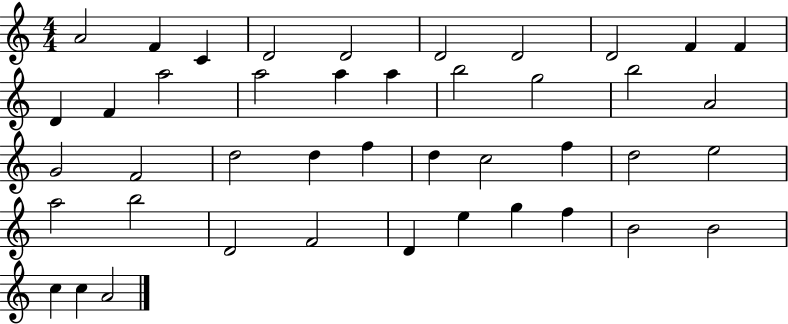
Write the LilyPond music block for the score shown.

{
  \clef treble
  \numericTimeSignature
  \time 4/4
  \key c \major
  a'2 f'4 c'4 | d'2 d'2 | d'2 d'2 | d'2 f'4 f'4 | \break d'4 f'4 a''2 | a''2 a''4 a''4 | b''2 g''2 | b''2 a'2 | \break g'2 f'2 | d''2 d''4 f''4 | d''4 c''2 f''4 | d''2 e''2 | \break a''2 b''2 | d'2 f'2 | d'4 e''4 g''4 f''4 | b'2 b'2 | \break c''4 c''4 a'2 | \bar "|."
}